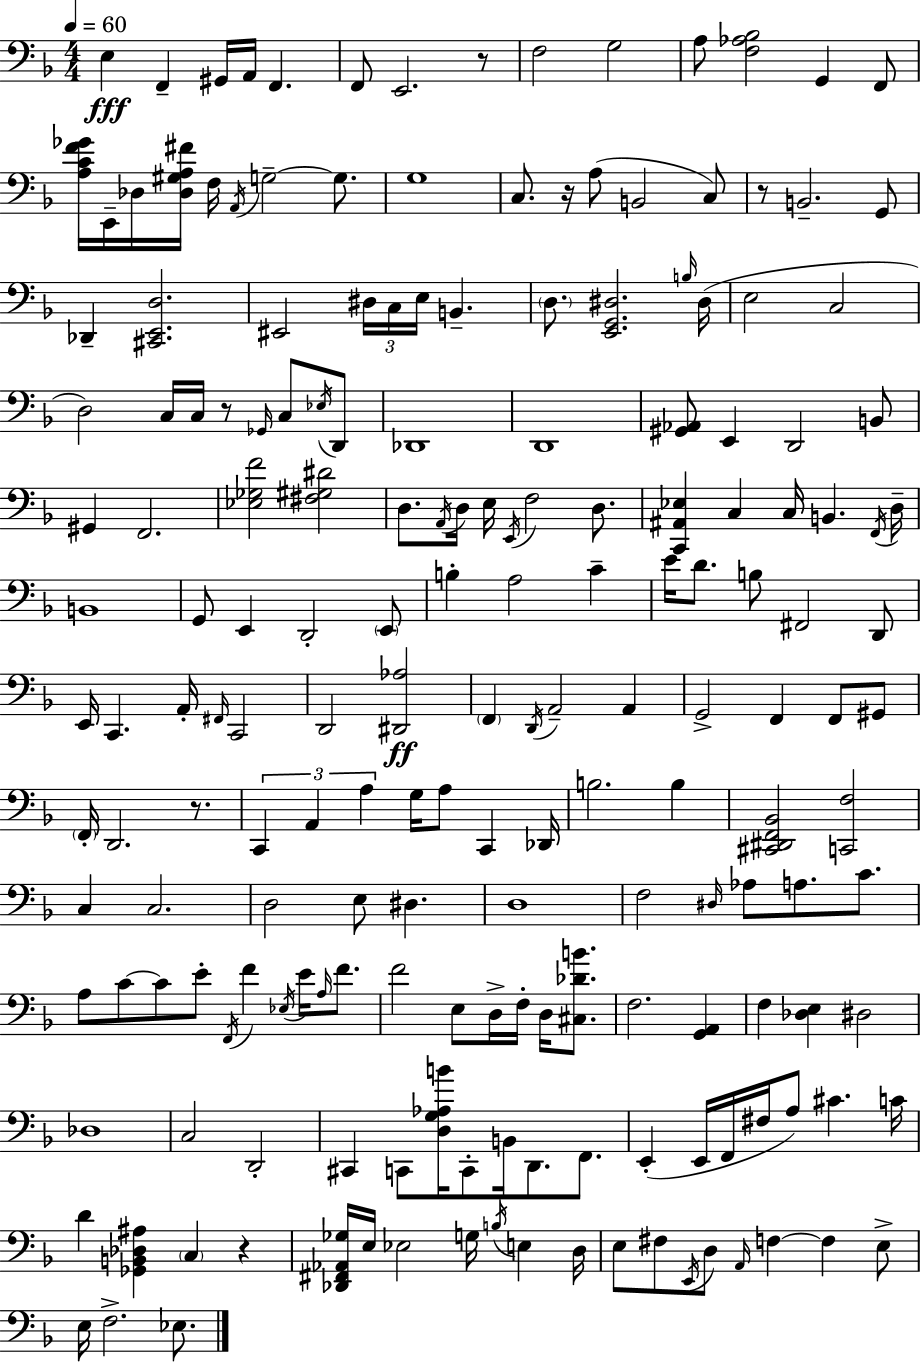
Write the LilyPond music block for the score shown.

{
  \clef bass
  \numericTimeSignature
  \time 4/4
  \key f \major
  \tempo 4 = 60
  e4\fff f,4-- gis,16 a,16 f,4. | f,8 e,2. r8 | f2 g2 | a8 <f aes bes>2 g,4 f,8 | \break <a c' f' ges'>16 e,16-- des16 <des gis a fis'>16 f16 \acciaccatura { a,16 } g2--~ g8. | g1 | c8. r16 a8( b,2 c8) | r8 b,2.-- g,8 | \break des,4-- <cis, e, d>2. | eis,2 \tuplet 3/2 { dis16 c16 e16 } b,4.-- | \parenthesize d8. <e, g, dis>2. \grace { b16 }( dis16 | e2 c2 | \break d2) c16 c16 r8 \grace { ges,16 } c8 \acciaccatura { ees16 } d,8 | des,1 | d,1 | <gis, aes,>8 e,4 d,2 b,8 | \break gis,4 f,2. | <ees ges f'>2 <fis gis dis'>2 | d8. \acciaccatura { a,16 } d16 e16 \acciaccatura { e,16 } f2 d8. | <c, ais, ees>4 c4 c16 b,4. \acciaccatura { f,16 } d16-- | \break b,1 | g,8 e,4 d,2-. \parenthesize e,8 | b4-. a2 c'4-- | e'16 d'8. b8 fis,2 d,8 | \break e,16 c,4. a,16-. \grace { fis,16 } c,2 | d,2 <dis, aes>2\ff | \parenthesize f,4 \acciaccatura { d,16 } a,2-- a,4 | g,2-> f,4 f,8 gis,8 | \break \parenthesize f,16-. d,2. r8. | \tuplet 3/2 { c,4 a,4 a4 } g16 a8 c,4 des,16 | b2. b4 | <cis, dis, f, bes,>2 <c, f>2 | \break c4 c2. | d2 e8 dis4. | d1 | f2 \grace { dis16 } aes8 a8. c'8. | \break a8 c'8~ c'8 e'8-. \acciaccatura { f,16 } f'4 \acciaccatura { ees16 } e'16 \grace { a16 } f'8. | f'2 e8 d16-> f16-. d16 <cis des' b'>8. | f2. <g, a,>4 | f4 <des e>4 dis2 | \break des1 | c2 d,2-. | cis,4 c,8 <d g aes b'>16 c,8-. b,16 d,8. f,8. | e,4-.( e,16 f,16 fis16 a8) cis'4. c'16 | \break d'4 <ges, b, des ais>4 \parenthesize c4 r4 | <des, fis, aes, ges>16 e16 ees2 g16 \acciaccatura { b16 } e4 d16 | e8 fis8 \acciaccatura { e,16 } d8 \grace { a,16 } f4~ f4 e8-> | e16 f2.-> ees8. | \break \bar "|."
}